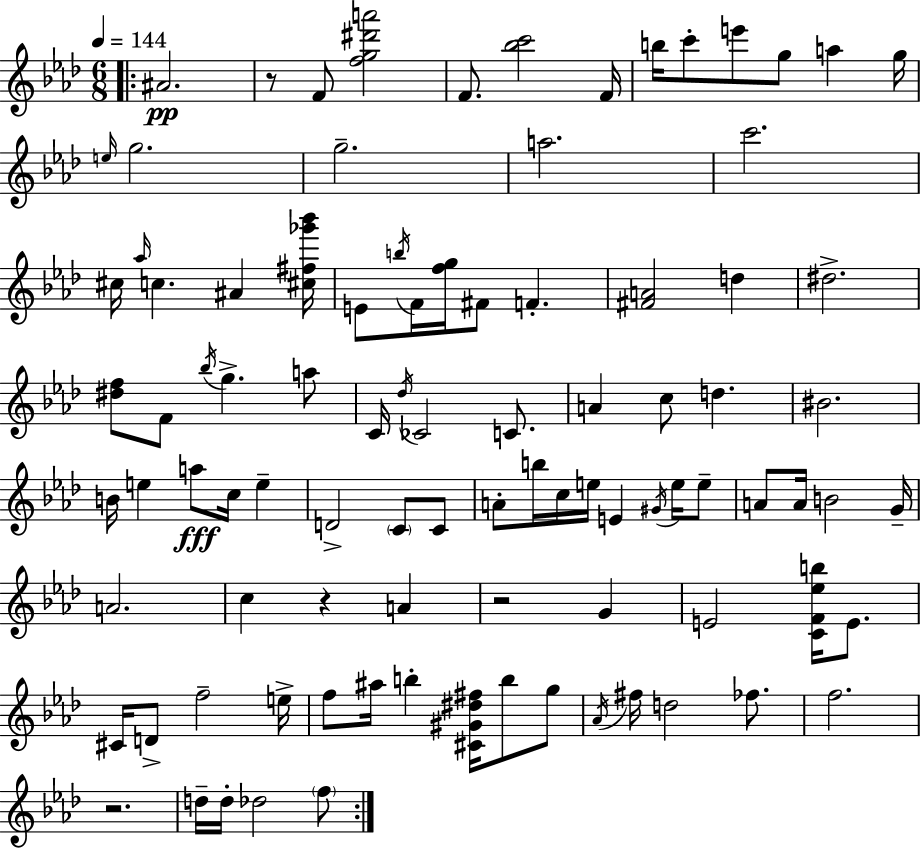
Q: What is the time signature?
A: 6/8